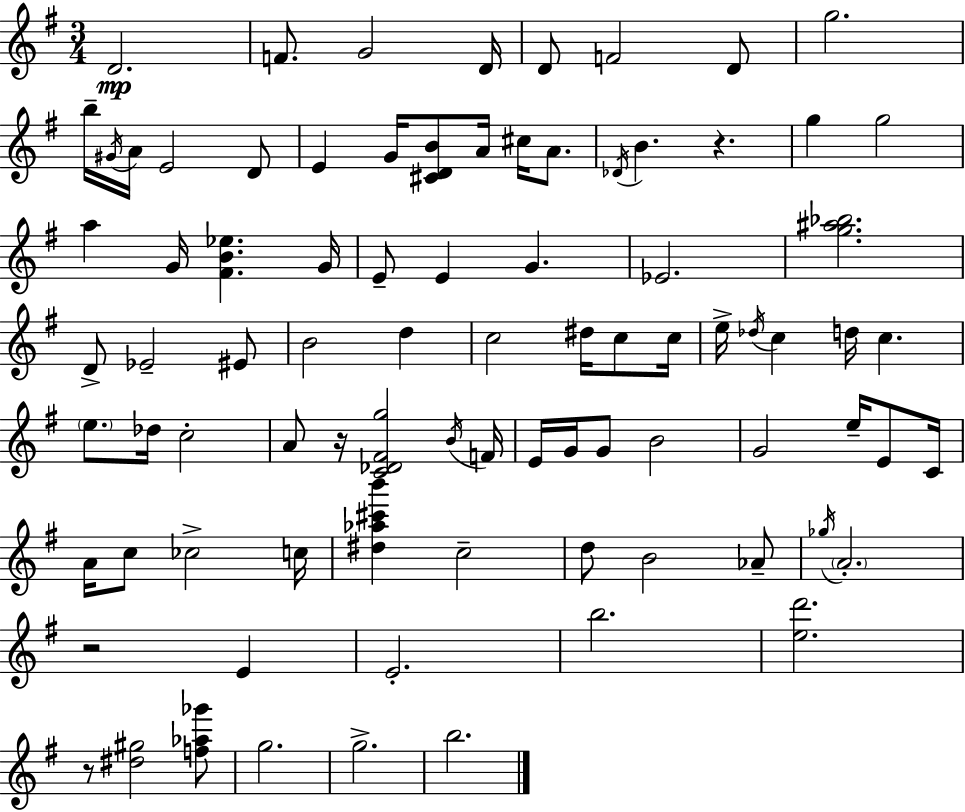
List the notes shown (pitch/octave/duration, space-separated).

D4/h. F4/e. G4/h D4/s D4/e F4/h D4/e G5/h. B5/s {G#4/s} A4/s E4/h D4/e E4/q G4/s [C#4,D4,B4]/e A4/s C#5/s A4/e. {Db4/s} B4/q. R/q. G5/q G5/h A5/q G4/s [F#4,B4,Eb5]/q. G4/s E4/e E4/q G4/q. Eb4/h. [G5,A#5,Bb5]/h. D4/e Eb4/h E#4/e B4/h D5/q C5/h D#5/s C5/e C5/s E5/s {Db5/s} C5/q D5/s C5/q. E5/e. Db5/s C5/h A4/e R/s [C4,Db4,F#4,G5]/h {B4/s} F4/s E4/s G4/s G4/e B4/h G4/h E5/s E4/e C4/s A4/s C5/e Cb5/h C5/s [D#5,Ab5,C#6,B6]/q C5/h D5/e B4/h Ab4/e {Gb5/s} A4/h. R/h E4/q E4/h. B5/h. [E5,D6]/h. R/e [D#5,G#5]/h [F5,Ab5,Gb6]/e G5/h. G5/h. B5/h.